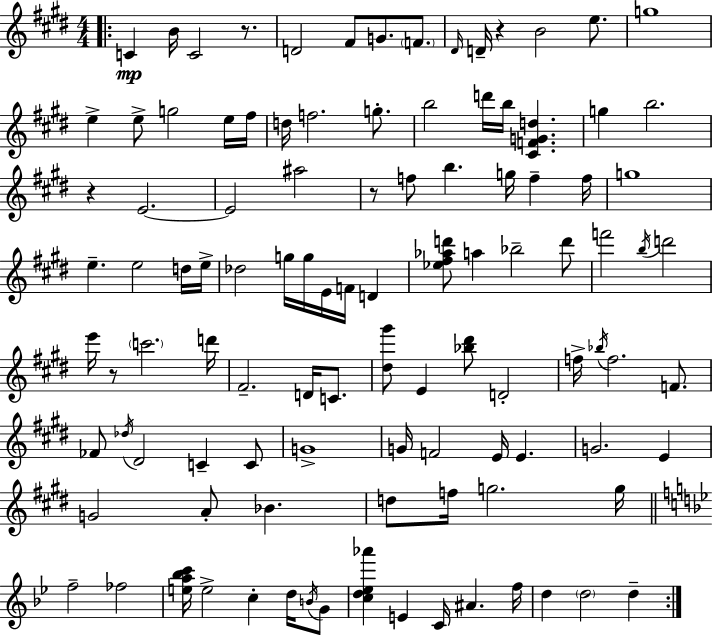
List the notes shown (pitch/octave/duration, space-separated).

C4/q B4/s C4/h R/e. D4/h F#4/e G4/e. F4/e. {D#4/s} D4/s R/q B4/h E5/e. G5/w E5/q E5/e G5/h E5/s F#5/s D5/s F5/h. G5/e. B5/h D6/s B5/s [C#4,F4,G4,D5]/q. G5/q B5/h. R/q E4/h. E4/h A#5/h R/e F5/e B5/q. G5/s F5/q F5/s G5/w E5/q. E5/h D5/s E5/s Db5/h G5/s G5/s E4/s F4/s D4/q [Eb5,F#5,Ab5,D6]/e A5/q Bb5/h D6/e F6/h {B5/s} D6/h E6/s R/e C6/h. D6/s F#4/h. D4/s C4/e. [D#5,G#6]/e E4/q [Bb5,D#6]/e D4/h F5/s {Bb5/s} F5/h. F4/e. Fb4/e {Db5/s} D#4/h C4/q C4/e G4/w G4/s F4/h E4/s E4/q. G4/h. E4/q G4/h A4/e Bb4/q. D5/e F5/s G5/h. G5/s F5/h Fb5/h [E5,A5,Bb5,C6]/s E5/h C5/q D5/s {B4/s} G4/e [C5,D5,Eb5,Ab6]/q E4/q C4/s A#4/q. F5/s D5/q D5/h D5/q